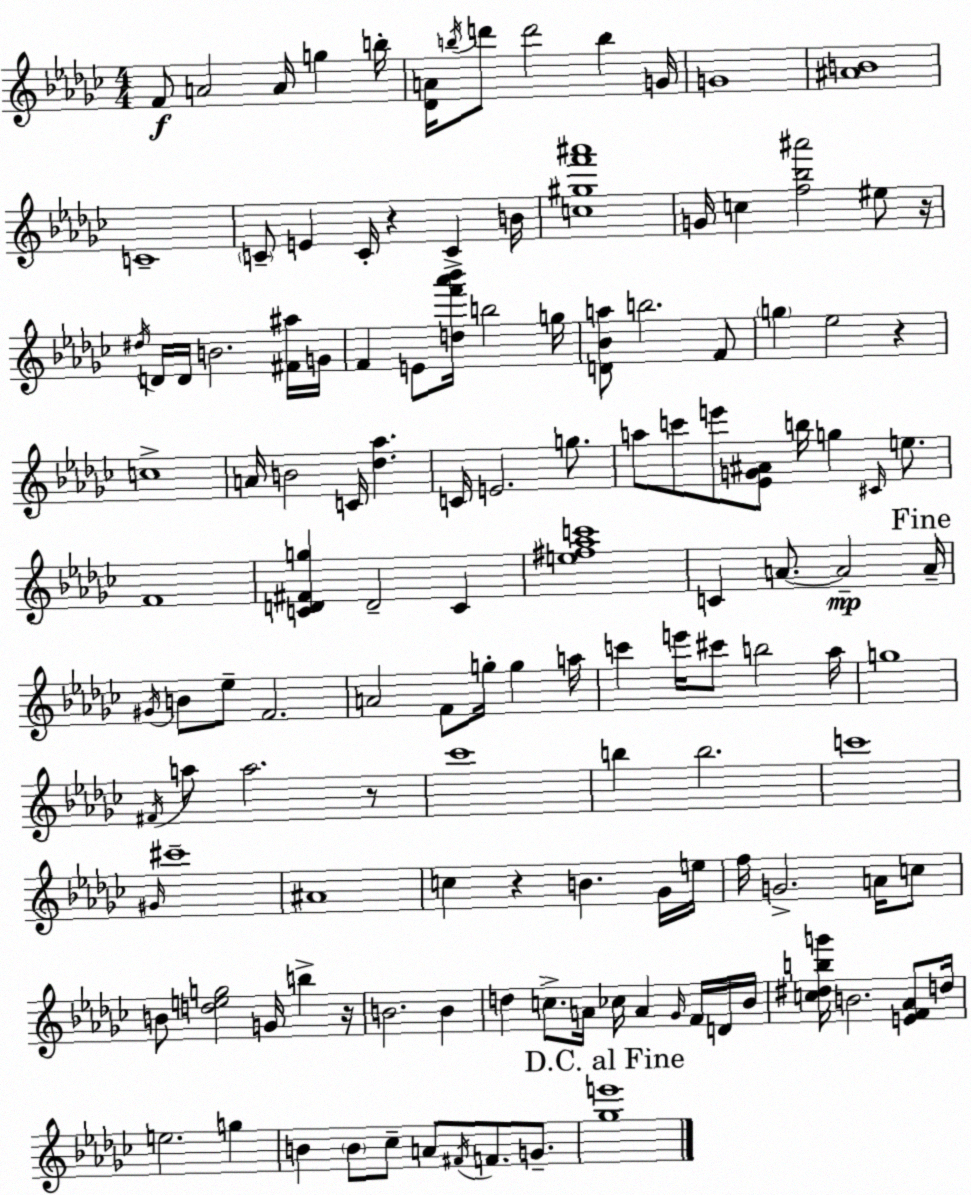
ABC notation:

X:1
T:
M:4/4
L:1/8
K:Ebm
!f!F =A4 =A/2 =g2 .=b/2 | [D=A]/2 {/=b/2} =d' =d'4 =b2 =G/2 | =G8 | [^A=B]8 |
!tenuto!=C8 | !tenuto!=C =E2 .=C/2 z2 !accent!=C2 =B/2 | [=c^gf'^a']8 | =G/2 =c2 [fb^a']4 ^e z/2 |
{/^d/2} =D/2 =D/2 =B6 [^F^a]/2 =G/2 | F2 =E [=df'a'b']/2 =b4 =g/2 | [=DB=a] =b6 F | =g2 e4 z2 |
!accent!=c8 | =A/2 =B4 =C/2 [d_a]3 | =C/2 =E6 =g3/2 | =a =c' =e' [_E=G^A] =b/2 =g2 {^C/2} =e3/2 |
F8 | [=C=D^F=g]2 !tenuto!=D4 =C2 | [=e^fa=c']8 | =C2 =A3/2- !mp!!tenuto!=A4 !tenuto!=A/2 "^Fine"|
{/^G/2} =B !tenuto!e F6 | =A4 F .=g/2 =g2 =a/2 | =c'2 =e'/2 ^c' =b4 a/2 | =g8 |
{/^F/2} =a =a6 z | c'8 | =b2 =b6 | =c'8 |
{^G/2} !tenuto!^c'8 | ^A8 | =c2 z2 =B3 G/2 =e/2 | f/2 !accent!=G6 =A/2 =c |
=B [=d=e=g]4 =G/2 !accent!=b2 z/2 | =B6 =B2 | =d2 !accent!=c3/2 =A/2 _c/2 =A2 {G/2} F/2 =D/2 B/2 | [=c^d=b=g']/2 =B6 [=EFA] =d/2 |
=e6 =g2 | =B2 =B !tenuto!c =A {/^F/2} =F3/2 !tenuto!=G3/2 | [g=e']8 "^D.C. al Fine"|]